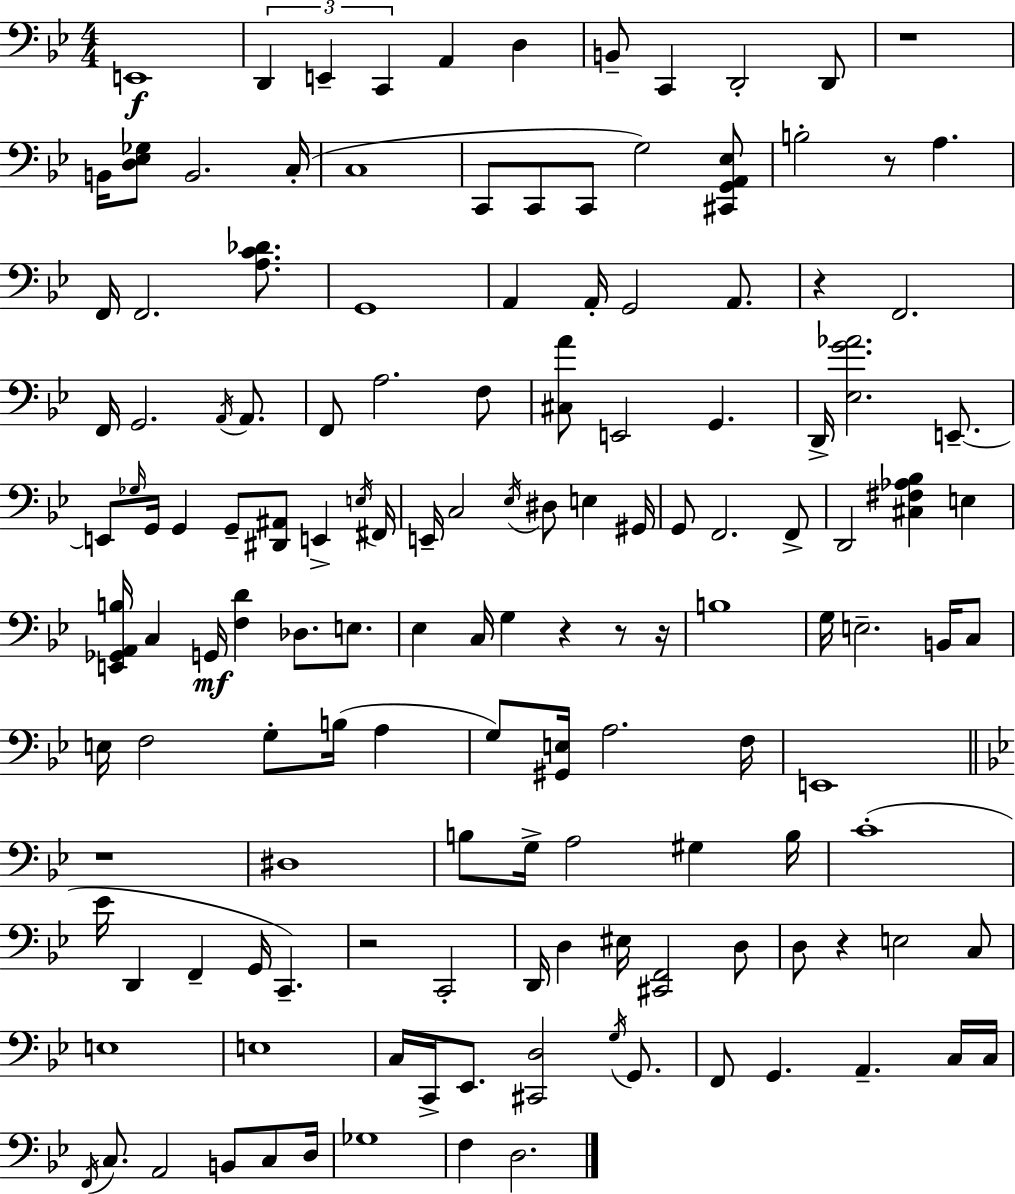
E2/w 3(D2/q E2/q C2/q) A2/q D3/q B2/e C2/q D2/h D2/e R/w B2/s [D3,Eb3,Gb3]/e B2/h. C3/s C3/w C2/e C2/e C2/e G3/h [C#2,G2,A2,Eb3]/e B3/h R/e A3/q. F2/s F2/h. [A3,C4,Db4]/e. G2/w A2/q A2/s G2/h A2/e. R/q F2/h. F2/s G2/h. {A2/s} A2/e. F2/e A3/h. F3/e [C#3,A4]/e E2/h G2/q. D2/s [Eb3,G4,Ab4]/h. E2/e. E2/e {Gb3/s} G2/s G2/q G2/e [D#2,A#2]/e E2/q {E3/s} F#2/s E2/s C3/h {Eb3/s} D#3/e E3/q G#2/s G2/e F2/h. F2/e D2/h [C#3,F#3,Ab3,Bb3]/q E3/q [E2,Gb2,A2,B3]/s C3/q G2/s [F3,D4]/q Db3/e. E3/e. Eb3/q C3/s G3/q R/q R/e R/s B3/w G3/s E3/h. B2/s C3/e E3/s F3/h G3/e B3/s A3/q G3/e [G#2,E3]/s A3/h. F3/s E2/w R/w D#3/w B3/e G3/s A3/h G#3/q B3/s C4/w Eb4/s D2/q F2/q G2/s C2/q. R/h C2/h D2/s D3/q E#3/s [C#2,F2]/h D3/e D3/e R/q E3/h C3/e E3/w E3/w C3/s C2/s Eb2/e. [C#2,D3]/h {G3/s} G2/e. F2/e G2/q. A2/q. C3/s C3/s {F2/s} C3/e. A2/h B2/e C3/e D3/s Gb3/w F3/q D3/h.